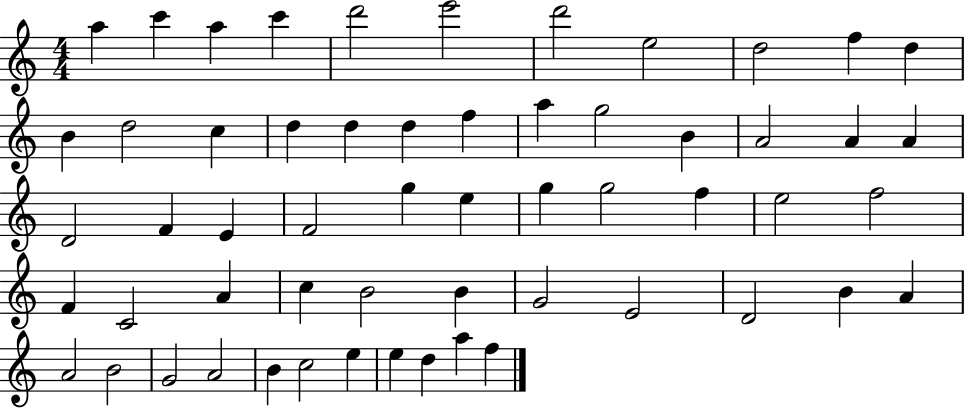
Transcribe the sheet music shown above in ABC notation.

X:1
T:
M:4/4
L:1/8
K:C
a2 c'2 a2 c'2 | d'4 e'4 | d'4 e4 | d4 f2 d2 |
B2 d4 c2 | d2 d2 d2 f2 | a2 g4 B2 | A4 A2 A2 |
D4 F2 E2 | F4 g2 e2 | g2 g4 f2 | e4 f4 |
F2 C4 A2 | c2 B4 B2 | G4 E4 | D4 B2 A2 |
A4 B4 | G4 A4 | B2 c4 e2 | e2 d2 a2 f2 |]